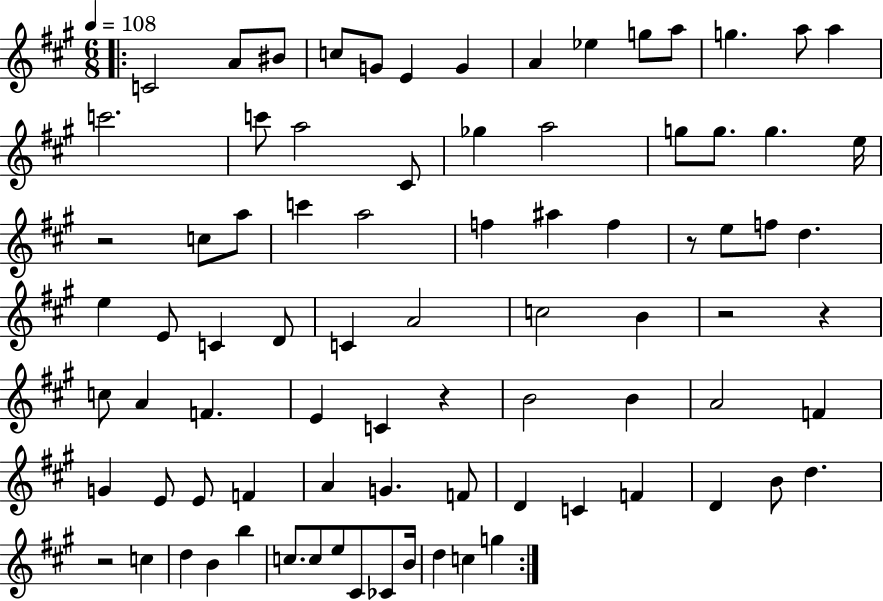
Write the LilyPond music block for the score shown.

{
  \clef treble
  \numericTimeSignature
  \time 6/8
  \key a \major
  \tempo 4 = 108
  \repeat volta 2 { \bar ".|:" c'2 a'8 bis'8 | c''8 g'8 e'4 g'4 | a'4 ees''4 g''8 a''8 | g''4. a''8 a''4 | \break c'''2. | c'''8 a''2 cis'8 | ges''4 a''2 | g''8 g''8. g''4. e''16 | \break r2 c''8 a''8 | c'''4 a''2 | f''4 ais''4 f''4 | r8 e''8 f''8 d''4. | \break e''4 e'8 c'4 d'8 | c'4 a'2 | c''2 b'4 | r2 r4 | \break c''8 a'4 f'4. | e'4 c'4 r4 | b'2 b'4 | a'2 f'4 | \break g'4 e'8 e'8 f'4 | a'4 g'4. f'8 | d'4 c'4 f'4 | d'4 b'8 d''4. | \break r2 c''4 | d''4 b'4 b''4 | c''8. c''8 e''8 cis'8 ces'8 b'16 | d''4 c''4 g''4 | \break }
}